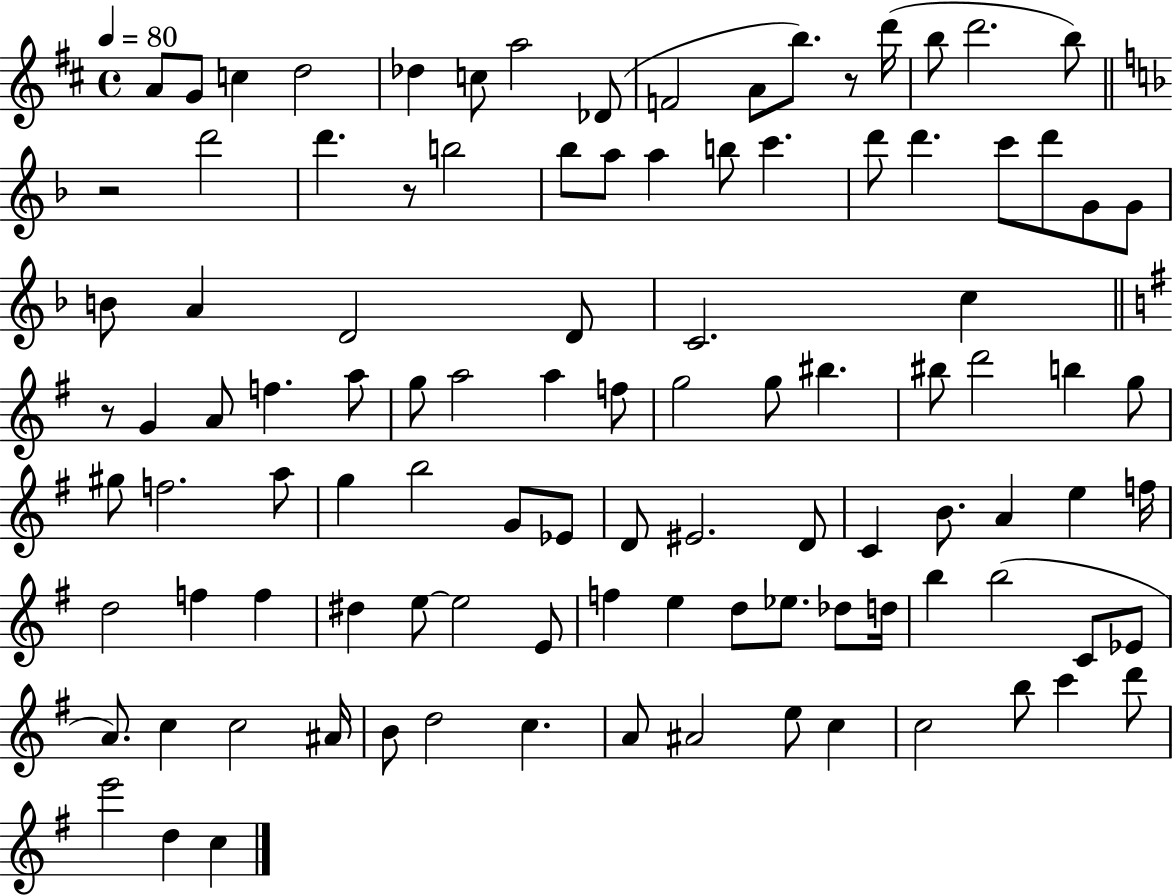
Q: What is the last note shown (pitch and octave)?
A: C5